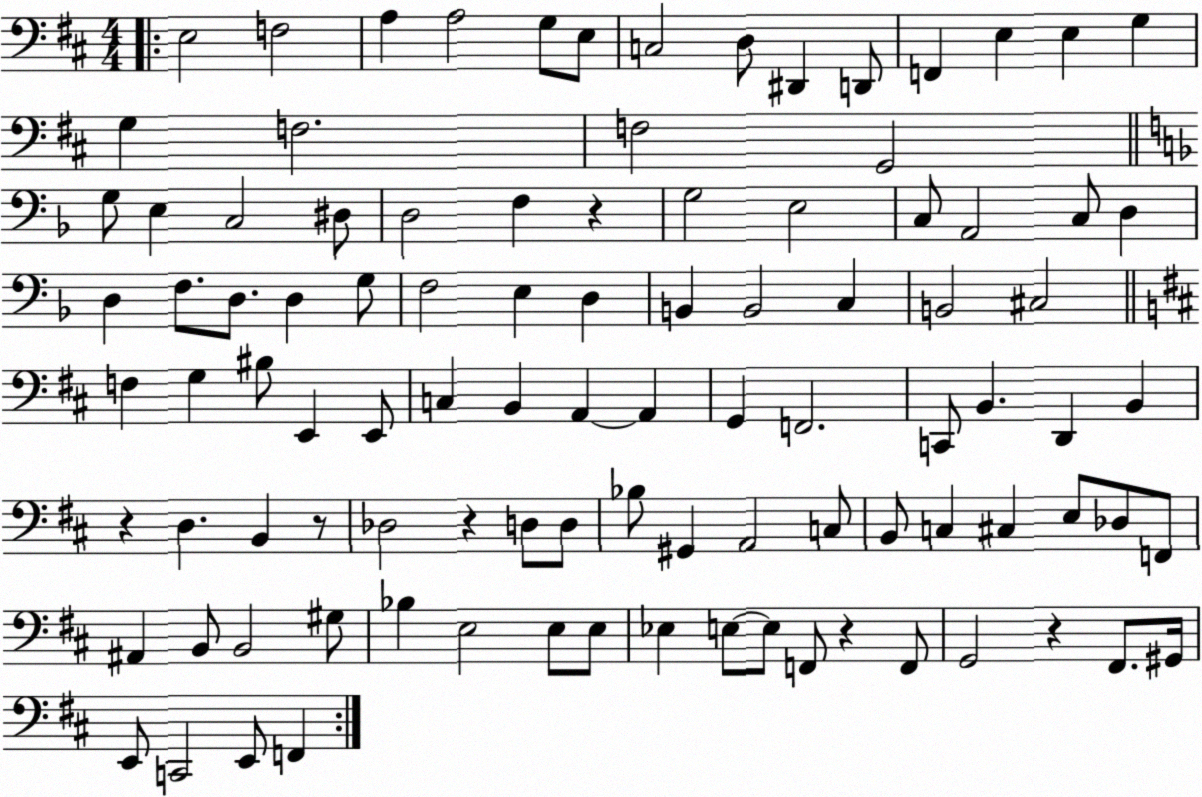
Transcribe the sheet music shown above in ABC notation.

X:1
T:
M:4/4
L:1/8
K:D clef=bass
|: E,4 =F,4 | A,2 A,4 G, E, | =C,4 D, ^D,,2 =D,, | =F,,2 E,2 E,2 G,2 |
G,2 =F,6 | =F,4 G,,4 ||
K:Dm clef=bass
G, E,2 C,4 ^D, | D,4 F,2 z2 | G,4 E,4 | C, A,,4 C, D,2 |
D,2 F,3/2 D,3/2 D,2 G, | F,4 E,2 D,2 | =B,,2 =B,,4 C,2 | =B,,4 ^C,4 ||
K:D clef=bass
=F,2 G,2 ^B, E,,2 E,, | =C,2 B,,2 A,,2- A,,2 | G,,2 =F,,6 | =C,, B,,3 D,,2 B,,2 |
z2 D,3 B,,2 z | _D,4 z2 =D, =D, | _B, ^G,,2 A,,4 =C, | B,, =C,2 ^C,2 E, _D, =F,, |
^A,,2 B,, B,,4 ^G, | _B,2 E,4 E, E, | _E,2 =E,- =E, =F,, z2 =F,, | G,,4 z2 F,,3/2 ^G,,/2 |
E,, =C,,4 E,, =F,,2 :|